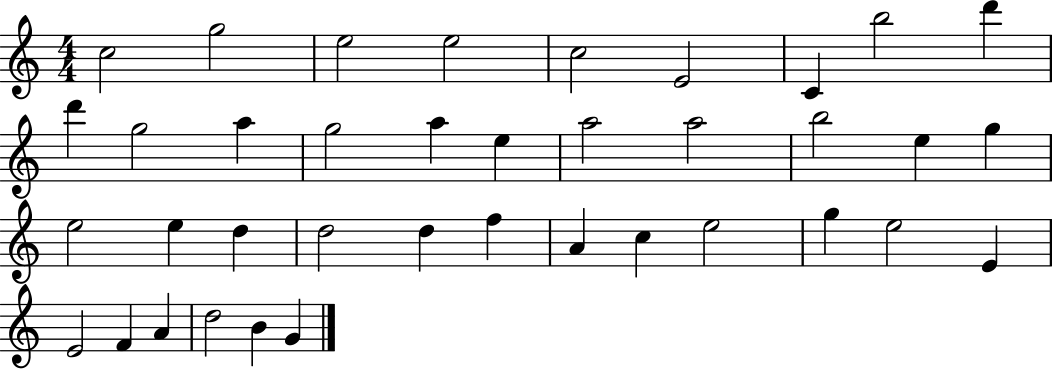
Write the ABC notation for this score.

X:1
T:
M:4/4
L:1/8
K:C
c4 g4 | e4 e4 | c4 E4 | C2 b4 d'2 |
d'2 g4 a2 | g4 a2 e2 | a4 a4 | b4 e2 g2 |
e4 e2 d2 | d4 d2 f2 | A2 c2 e4 | g2 e4 E2 |
E4 F2 A2 | d4 B2 G2 |]